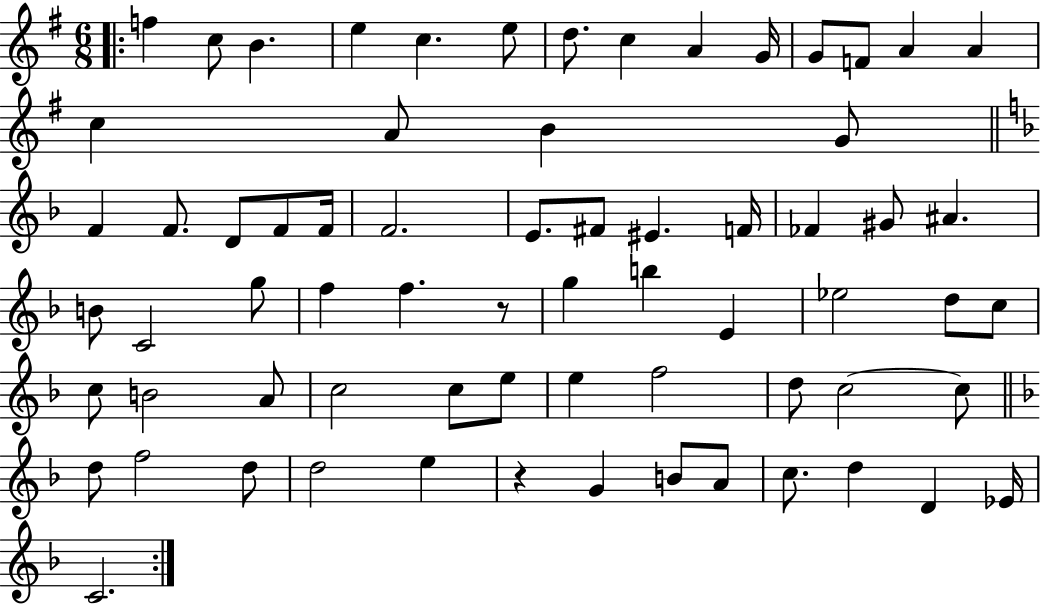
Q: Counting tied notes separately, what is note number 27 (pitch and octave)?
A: E#4